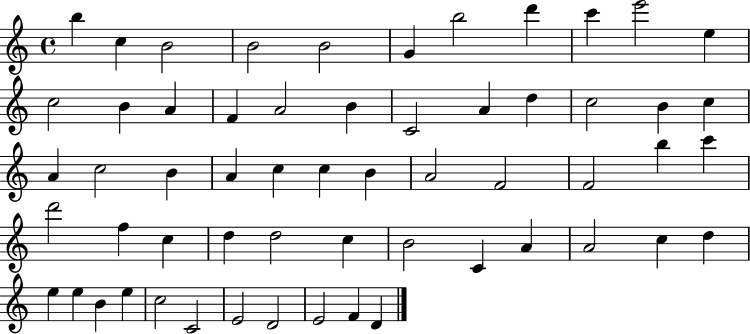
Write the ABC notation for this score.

X:1
T:
M:C
L:1/8
K:C
b2 c2 B4 | B4 B4 | G2 b4 d'2 | c'2 e'4 e2 |
c4 B2 A2 | F2 A4 B2 | C4 A2 d2 | c4 B2 c2 |
A2 c4 B2 | A2 c2 c2 B2 | A4 F4 | F4 b2 c'2 |
d'4 f2 c2 | d2 d4 c2 | B4 C2 A2 | A4 c2 d2 |
e2 e2 B2 e2 | c4 C4 | E4 D4 | E4 F2 D2 |]